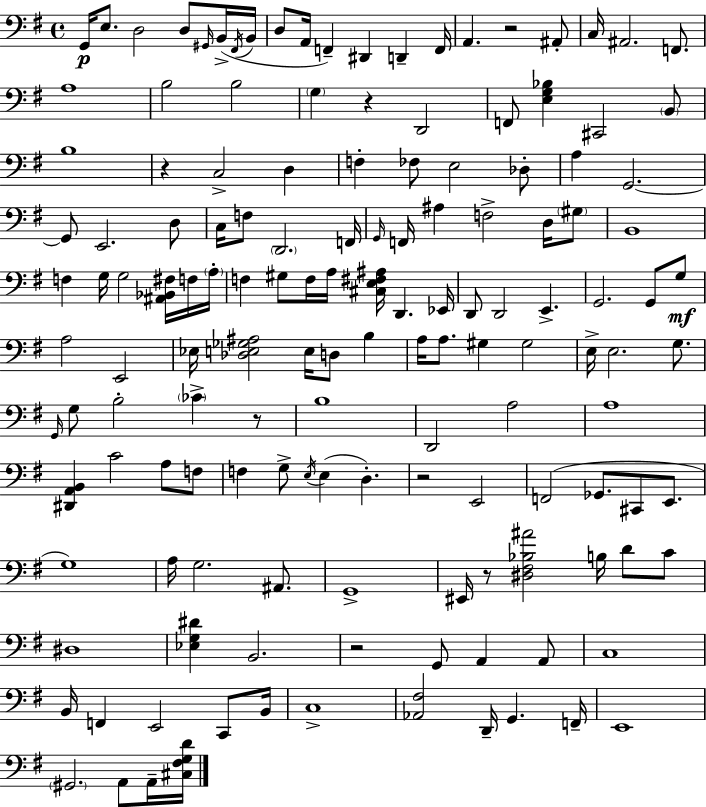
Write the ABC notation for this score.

X:1
T:
M:C
L:1/8
K:Em clef=bass
!p!G,,/2 E,3/2 D,4 D, {^G,,/2} (!accent!B,,/2 {/F,,/2} B,,/2 | D, A,,/2 !tenuto!=F,,2) ^D,,2 !tenuto!=D,,2 =F,,/2 | A,,3 z4 .^A,, | C,/2 ^A,,6 =F,,3/2 |
A,8 | B,4 B,4 | G,2 z2 D,,4 | =F,, [E,G,_B,]2 ^C,,4 =B,, |
B,8 | z2 !accent!C,4 D,2 | .=F,2 _F, E,4 ._D, | A,2 G,,6- |
G,, E,,6 D, | C,/2 =F, D,,6 =F,,/2 | {G,,/2} =F,,/2 ^A,2 !accent!=F,4 D,/2 ^G, | B,,8 |
=F,2 G,/2 G,4 [^A,,_B,,^F,]/2 =F,/2 .=A,/2 | =F,2 ^G, =F,/2 A,/2 [^C,E,^F,^A,]/2 D,,3 _E,,/2 | D,, D,,4 !accent!E,,3 | G,,6 G,, !mf!G, |
A,4 E,,4 | _E,/2 [_D,=E,_G,^A,]4 =E,/2 =D, B,2 | A,/2 A,3/2 ^G,2 ^G,4 | !accent!E,/2 E,6 G,3/2 |
{G,,/2} G, .B,4 !accent!_C2 z | B,8 | D,,4 A,4 | A,8 |
[^D,,A,,B,,]2 C4 A, =F, | =F,2 !accent!G, {/E,/2} (E,2 .D,3) | z4 E,,4 | (=F,,4 _G,,3/2 ^C,, E,,3/2 |
G,8) | A,/2 G,6 ^A,,3/2 | !accent!G,,8 | ^E,,/2 z [^D,F,_B,^A]4 =B,/2 =D C |
^D,8 | [_E,G,^D]2 B,,6 | z4 G,, A,,2 A,, | C,8 |
B,,/2 =F,,2 E,,4 C,, B,,/2 | !accent!C,8 | [_A,,F,]4 !tenuto!D,,/2 G,,3 !tenuto!=F,,/2 | E,,8 |
^G,,6 A,, !tenuto!A,,/2 [^C,F,=G,D]/2 |]